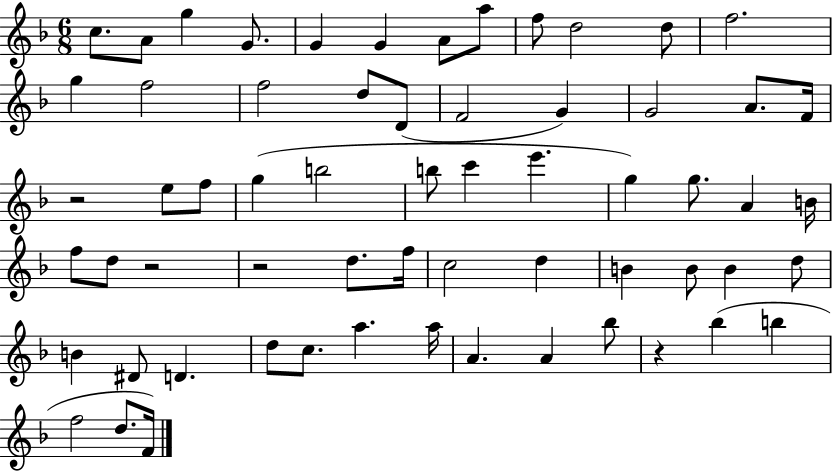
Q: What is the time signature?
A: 6/8